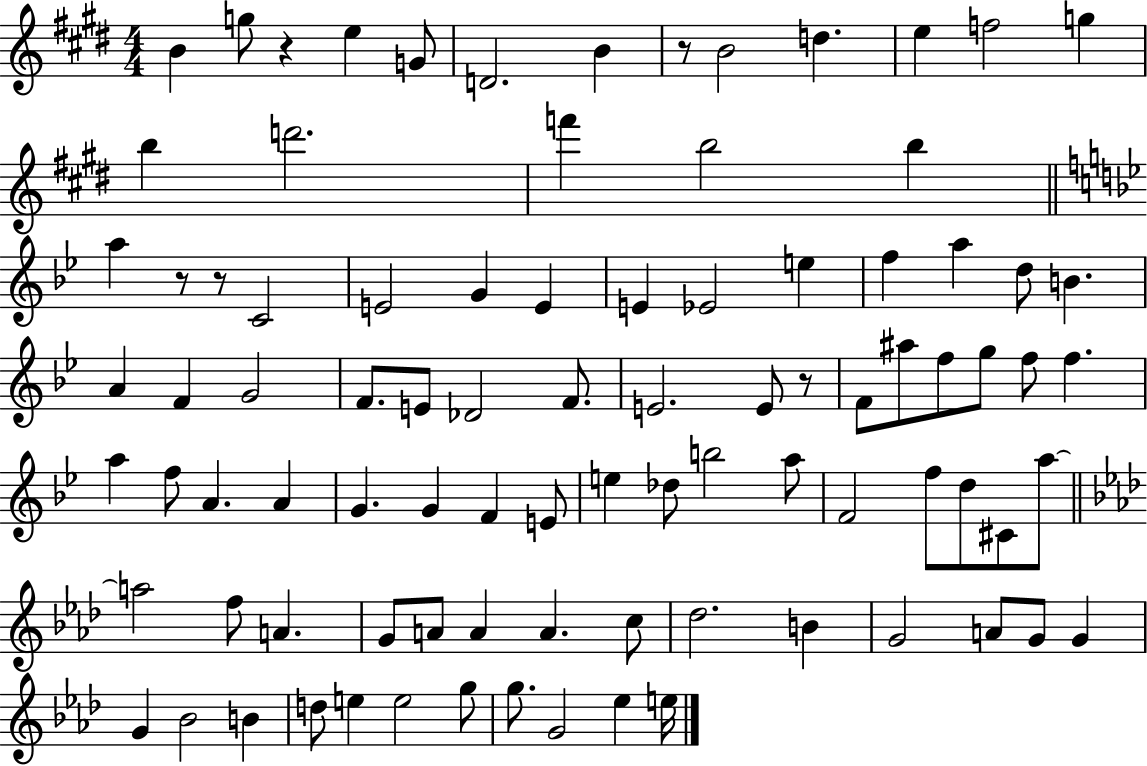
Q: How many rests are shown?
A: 5